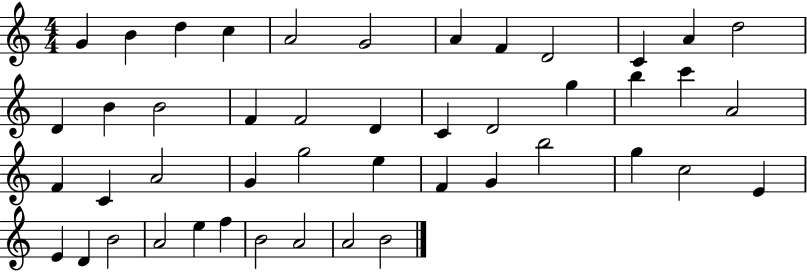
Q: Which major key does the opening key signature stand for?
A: C major